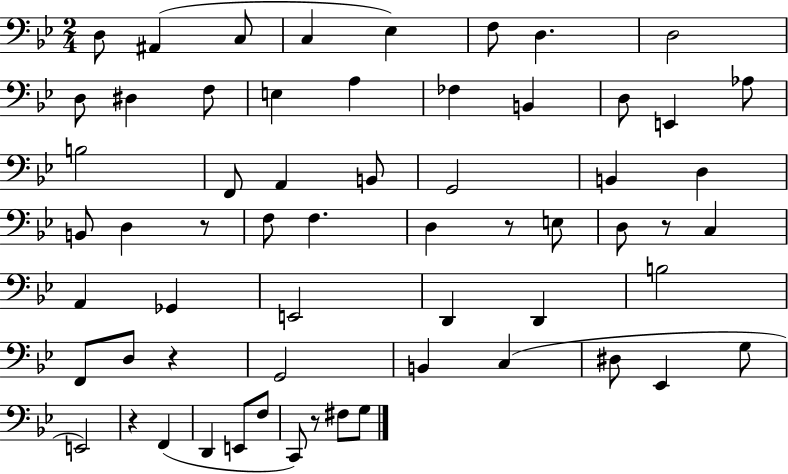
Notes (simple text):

D3/e A#2/q C3/e C3/q Eb3/q F3/e D3/q. D3/h D3/e D#3/q F3/e E3/q A3/q Fb3/q B2/q D3/e E2/q Ab3/e B3/h F2/e A2/q B2/e G2/h B2/q D3/q B2/e D3/q R/e F3/e F3/q. D3/q R/e E3/e D3/e R/e C3/q A2/q Gb2/q E2/h D2/q D2/q B3/h F2/e D3/e R/q G2/h B2/q C3/q D#3/e Eb2/q G3/e E2/h R/q F2/q D2/q E2/e F3/e C2/e R/e F#3/e G3/e